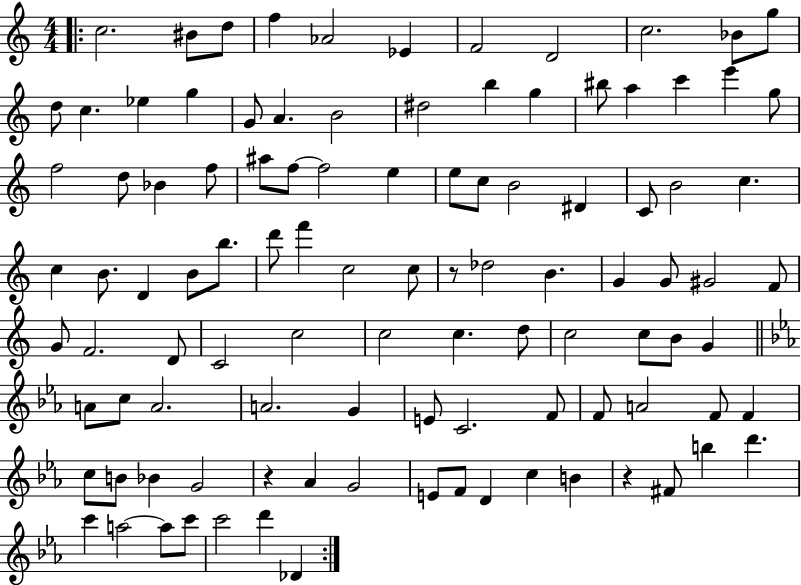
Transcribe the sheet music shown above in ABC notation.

X:1
T:
M:4/4
L:1/8
K:C
|: c6 ^B d | f2 _A4 _E2 | F4 D4 | c6 _B g |
d c3 _e2 g2 | G A3 B4 | ^d4 b2 g2 | ^b a2 c'2 e'2 g |
f4 d _B2 f | ^a f- f4 e2 | e c B4 ^D2 | C B4 c3 |
c2 B3/2 D2 B b3/2 | d' f'2 c4 c | z _d4 B3 | G2 G ^G4 F |
G F6 D | C4 c4 | c4 c3 d | c4 c B G2 ||
K:Cm
=A c =A6 | =A6 G2 | =E C6 F | F =A4 F F2 |
c =B _B2 G4 | z2 A2 G4 | =E F D2 c2 =B2 | z2 ^F =b2 d'3 |
c'2 =a4- =a c' | c'4 d'2 _D2 :|